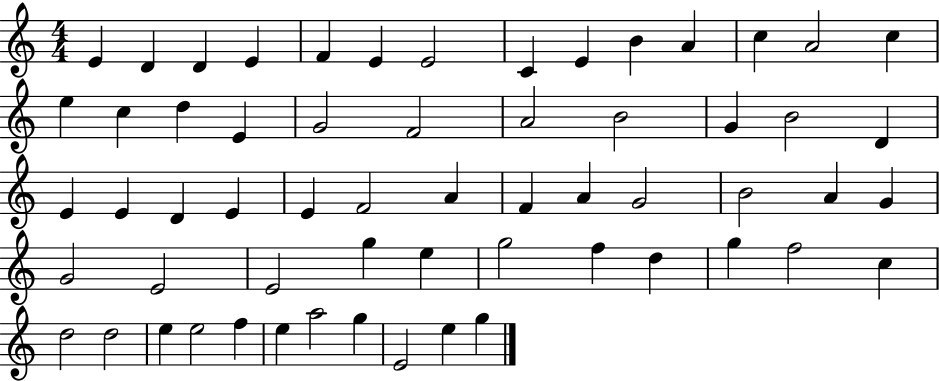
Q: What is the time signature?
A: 4/4